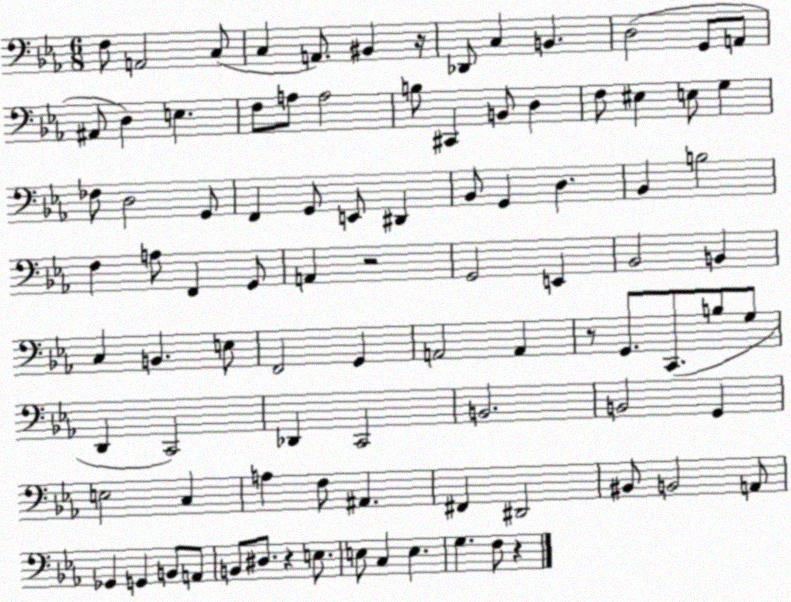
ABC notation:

X:1
T:
M:6/8
L:1/8
K:Eb clef=bass
F, =A,,4 (C, | C,2 =A,,3/2) ^B,,2 z/2 | _D,, C,2 =B,,3 | (D,4 G,, =A,, |
^A,, D,2) =E,3 | F, =A, =A,4 | =B, ^C,,2 =B,, D,2 | F, ^E,2 =E, G,2 |
_F, D,4 G,, | F,,2 G,, =E,, ^D,,2 | B,, G,,2 D,3 | B,,2 =B,4 |
F,2 =A, F,,2 G,, | =A,,2 z4 | G,,4 =E,,2 | B,,4 =B,,2 |
C,2 =B,,3 =E, | F,,4 G,,2 | =A,,4 =A,,2 | z G,,3/2 (C,,3/2 =B, G, |
D,,2 C,,4) | _D,,2 C,,4 | =B,,6 | =B,,4 G,,2 |
=E,4 C,2 | =A,2 F, ^A,,3 | ^F,,2 ^D,,4 | ^B,, =B,,4 =A,, |
_G,,2 =G,,2 =B,, =A,, | =B,, ^D,3/2 z2 =E,3/2 | =E, C,2 =E,3 | G,3 F, z2 |]